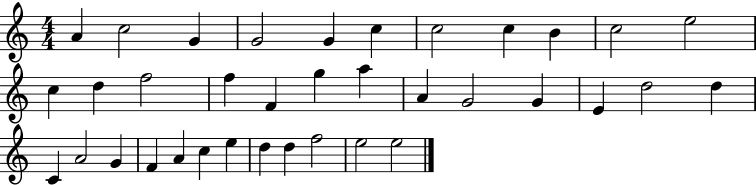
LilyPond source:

{
  \clef treble
  \numericTimeSignature
  \time 4/4
  \key c \major
  a'4 c''2 g'4 | g'2 g'4 c''4 | c''2 c''4 b'4 | c''2 e''2 | \break c''4 d''4 f''2 | f''4 f'4 g''4 a''4 | a'4 g'2 g'4 | e'4 d''2 d''4 | \break c'4 a'2 g'4 | f'4 a'4 c''4 e''4 | d''4 d''4 f''2 | e''2 e''2 | \break \bar "|."
}